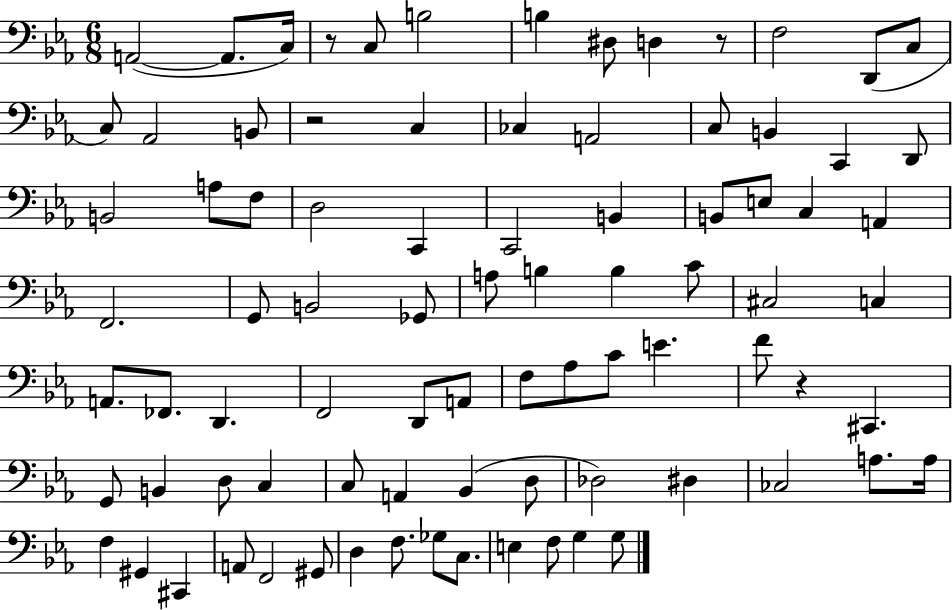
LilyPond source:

{
  \clef bass
  \numericTimeSignature
  \time 6/8
  \key ees \major
  a,2~( a,8. c16) | r8 c8 b2 | b4 dis8 d4 r8 | f2 d,8( c8 | \break c8) aes,2 b,8 | r2 c4 | ces4 a,2 | c8 b,4 c,4 d,8 | \break b,2 a8 f8 | d2 c,4 | c,2 b,4 | b,8 e8 c4 a,4 | \break f,2. | g,8 b,2 ges,8 | a8 b4 b4 c'8 | cis2 c4 | \break a,8. fes,8. d,4. | f,2 d,8 a,8 | f8 aes8 c'8 e'4. | f'8 r4 cis,4. | \break g,8 b,4 d8 c4 | c8 a,4 bes,4( d8 | des2) dis4 | ces2 a8. a16 | \break f4 gis,4 cis,4 | a,8 f,2 gis,8 | d4 f8. ges8 c8. | e4 f8 g4 g8 | \break \bar "|."
}